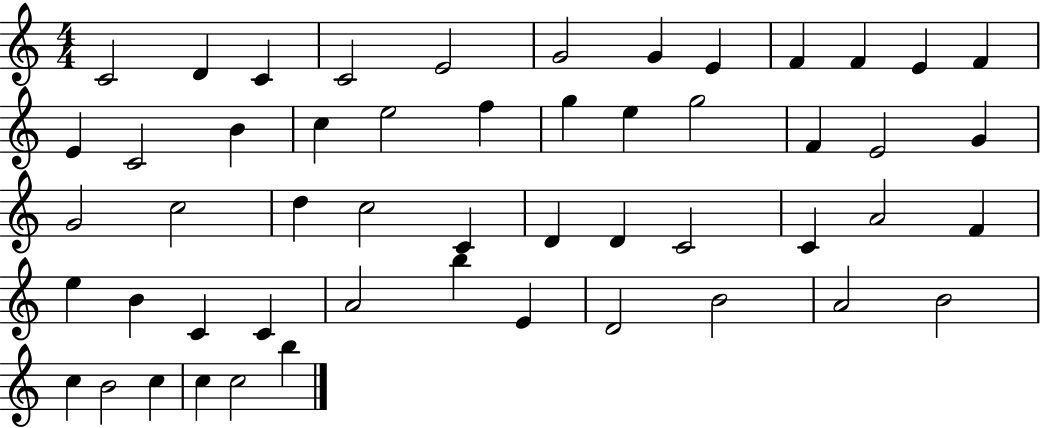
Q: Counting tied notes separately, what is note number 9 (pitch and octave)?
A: F4